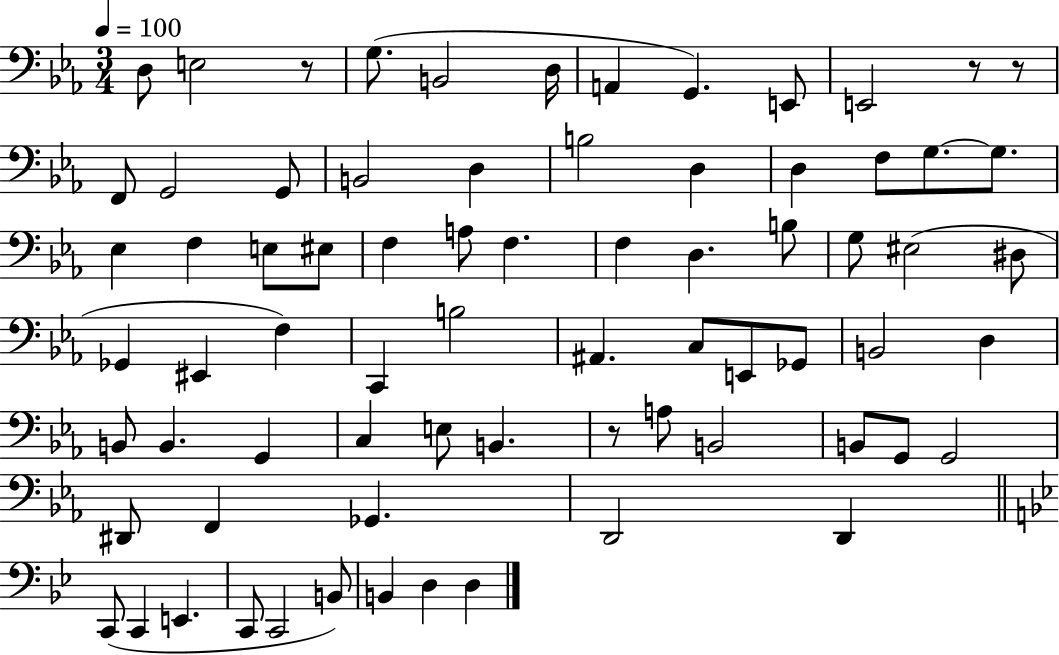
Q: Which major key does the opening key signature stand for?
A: Eb major